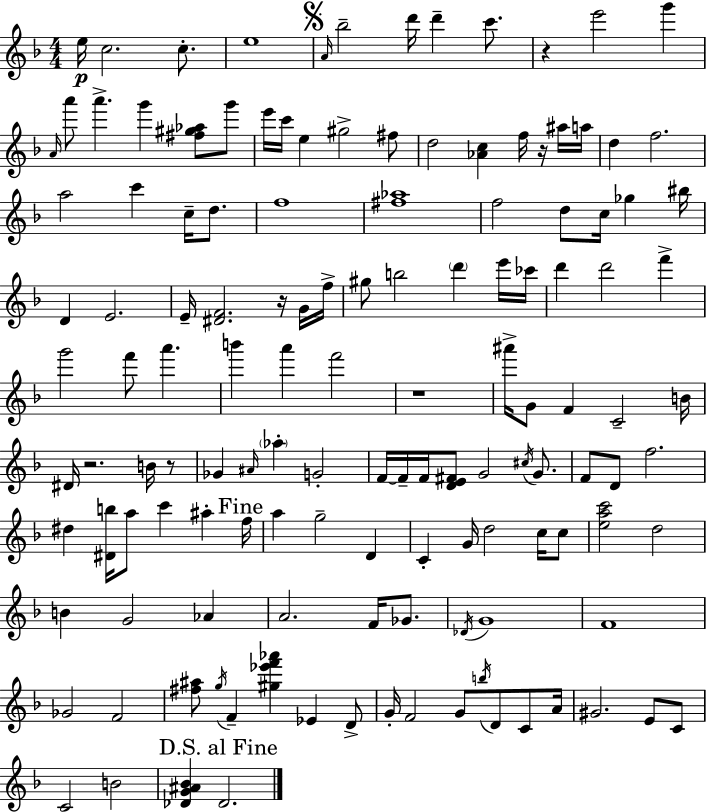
{
  \clef treble
  \numericTimeSignature
  \time 4/4
  \key d \minor
  e''16\p c''2. c''8.-. | e''1 | \mark \markup { \musicglyph "scripts.segno" } \grace { a'16 } bes''2-- d'''16 d'''4-- c'''8. | r4 e'''2 g'''4 | \break \grace { a'16 } a'''8 a'''4.-> g'''4 <fis'' gis'' aes''>8 g'''8 | e'''16 c'''16 e''4 gis''2-> fis''8 | d''2 <aes' c''>4 f''16 r16 ais''16 a''16 | d''4 f''2. | \break a''2 c'''4 c''16-- d''8. | f''1 | <fis'' aes''>1 | f''2 d''8 c''16 ges''4 bis''16 | \break d'4 e'2. | e'16-- <dis' f'>2. r16 g'16 f''16-> | gis''8 b''2 \parenthesize d'''4 e'''16 ces'''16 | d'''4 d'''2 f'''4-> | \break g'''2 f'''8 a'''4. | b'''4 a'''4 f'''2 | r1 | ais'''16-> g'8 f'4 c'2-- b'16 | \break dis'16 r2. b'16 r8 | ges'4 \grace { ais'16 } \parenthesize aes''4-. g'2-. | f'16~ f'16-- f'16 <d' e' fis'>8 g'2 \acciaccatura { cis''16 } g'8. | f'8 d'8 f''2. | \break dis''4 <dis' b''>16 a''8 c'''4 ais''4-. f''16 | \once \override Score.RehearsalMark.break-visibility = #begin-of-line-invisible \once \override Score.RehearsalMark.self-alignment-X = #RIGHT \mark "Fine" a''4 g''2-- d'4 | c'4-. g'16 d''2 c''16 c''8 | <e'' a'' c'''>2 d''2 | \break b'4 g'2 aes'4 | a'2. f'16 ges'8. | \acciaccatura { des'16 } g'1 | f'1 | \break ges'2 f'2 | <fis'' ais''>8 \acciaccatura { g''16 } f'4-- <gis'' ees''' f''' aes'''>4 ees'4 d'8-> | g'16-. f'2 g'8 \acciaccatura { b''16 } d'8 c'8 a'16 | gis'2. e'8 c'8 | \break c'2 b'2 | <des' g' ais' bes'>4 des'2. | \once \override Score.RehearsalMark.break-visibility = #begin-of-line-invisible \once \override Score.RehearsalMark.self-alignment-X = #RIGHT \mark "D.S. al Fine" \bar "|."
}